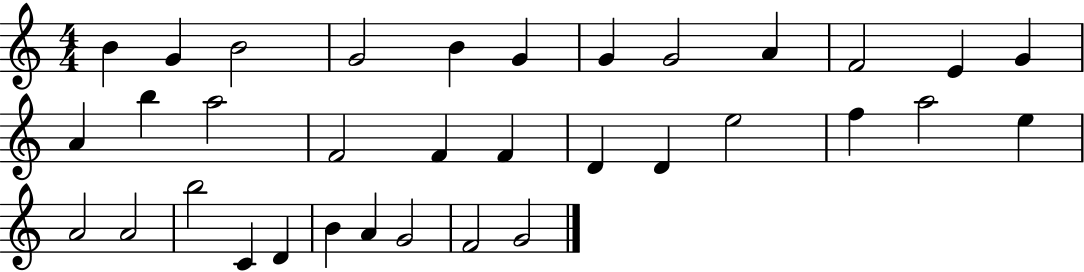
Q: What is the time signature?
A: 4/4